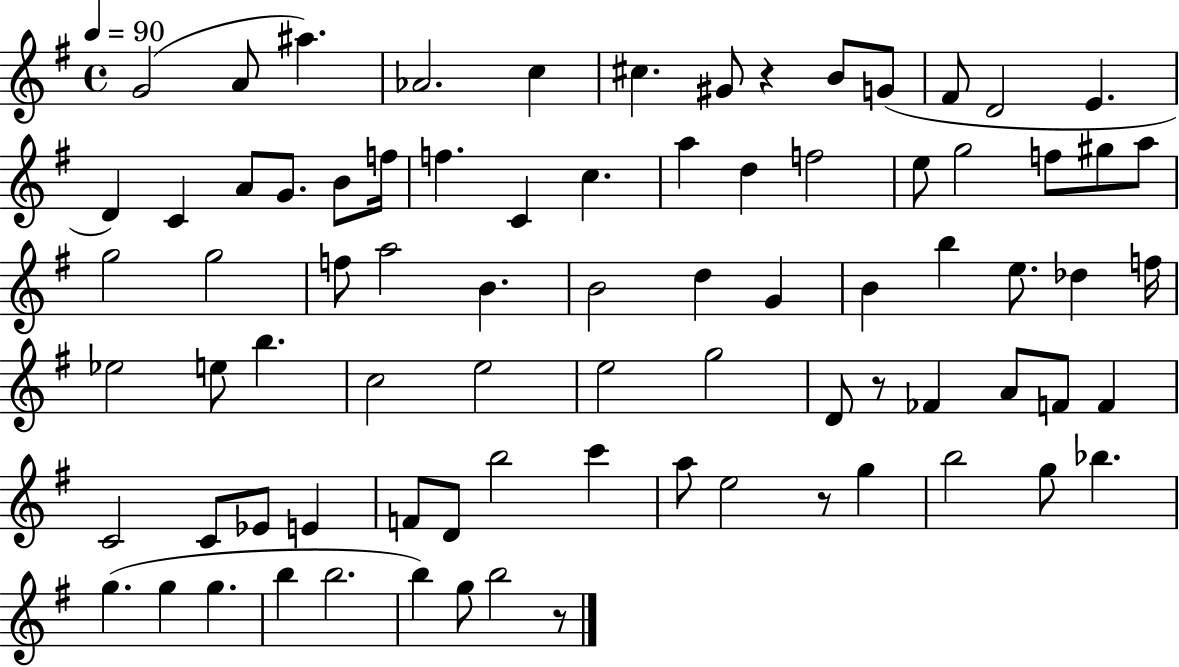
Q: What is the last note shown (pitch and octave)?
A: B5